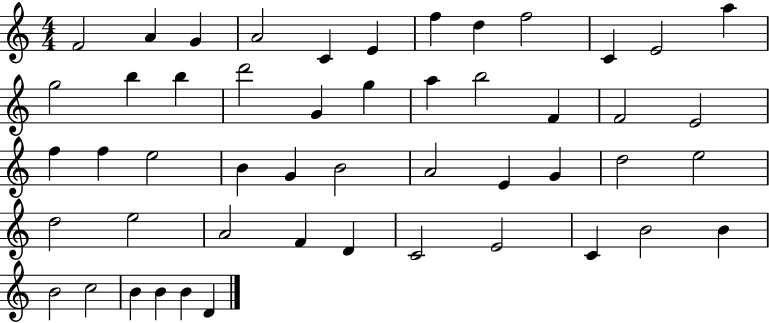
F4/h A4/q G4/q A4/h C4/q E4/q F5/q D5/q F5/h C4/q E4/h A5/q G5/h B5/q B5/q D6/h G4/q G5/q A5/q B5/h F4/q F4/h E4/h F5/q F5/q E5/h B4/q G4/q B4/h A4/h E4/q G4/q D5/h E5/h D5/h E5/h A4/h F4/q D4/q C4/h E4/h C4/q B4/h B4/q B4/h C5/h B4/q B4/q B4/q D4/q